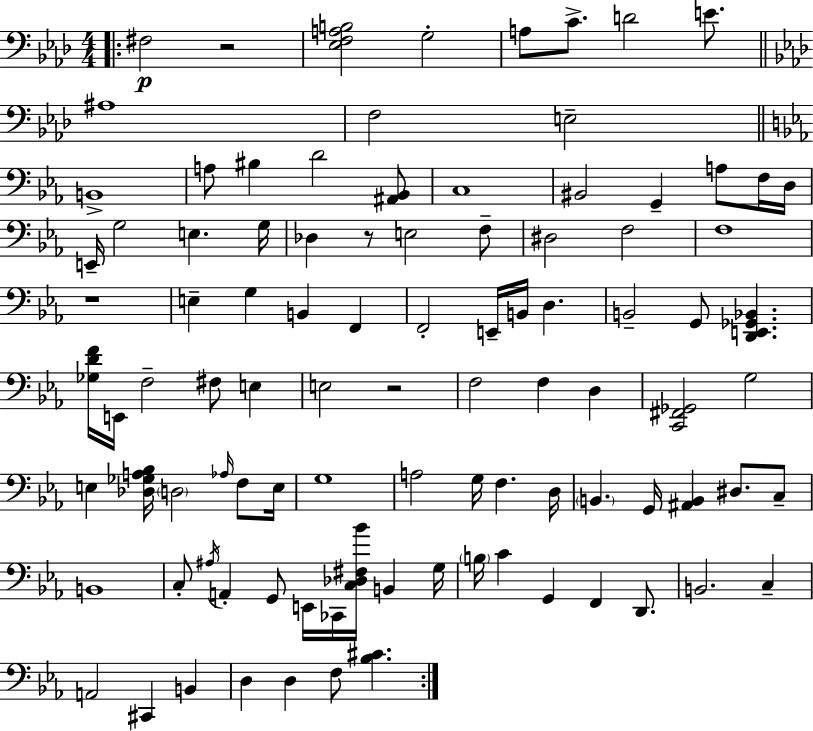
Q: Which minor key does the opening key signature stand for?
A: F minor